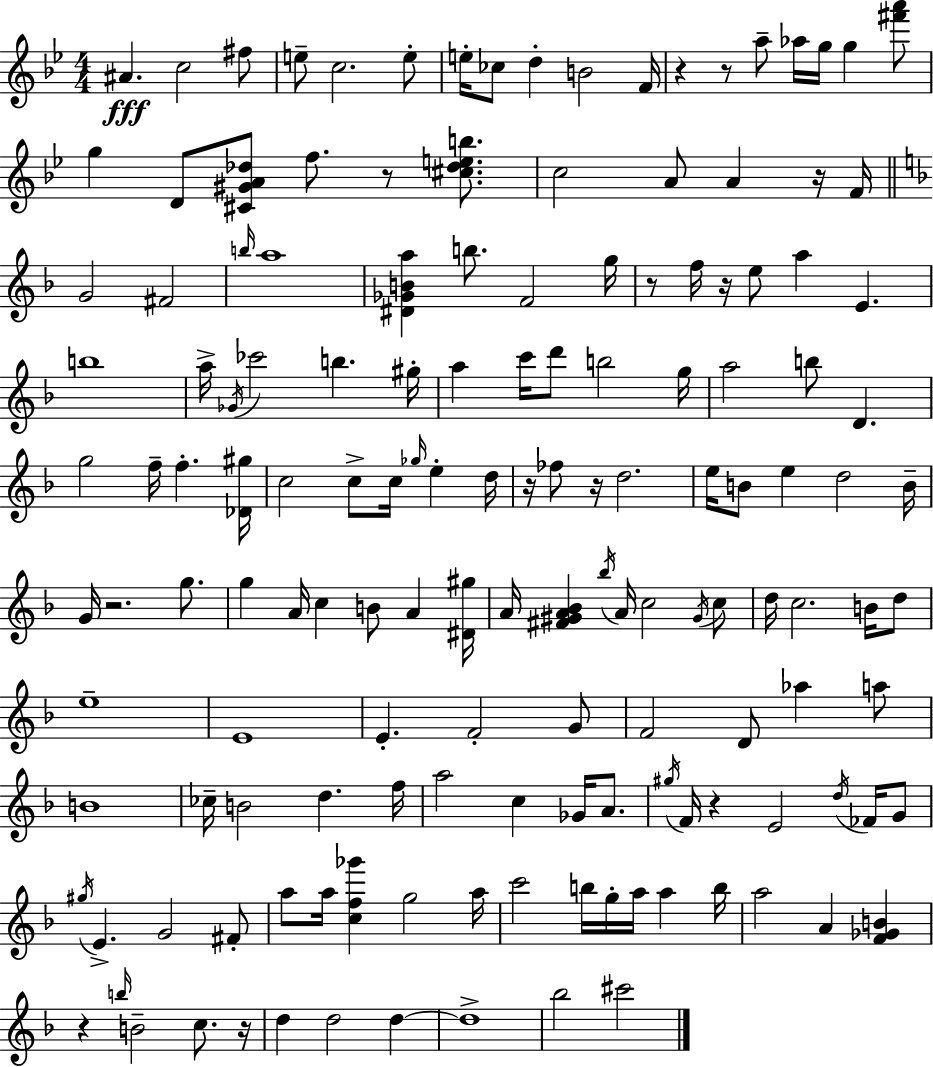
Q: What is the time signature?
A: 4/4